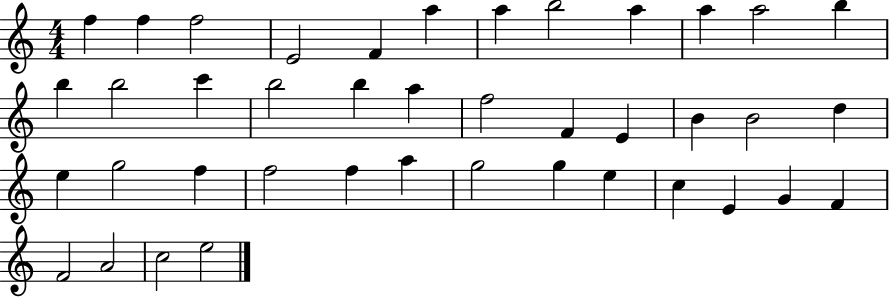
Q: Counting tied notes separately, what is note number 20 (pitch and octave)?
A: F4